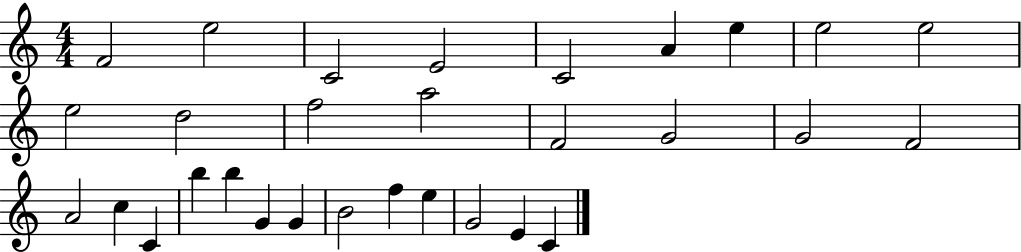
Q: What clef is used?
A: treble